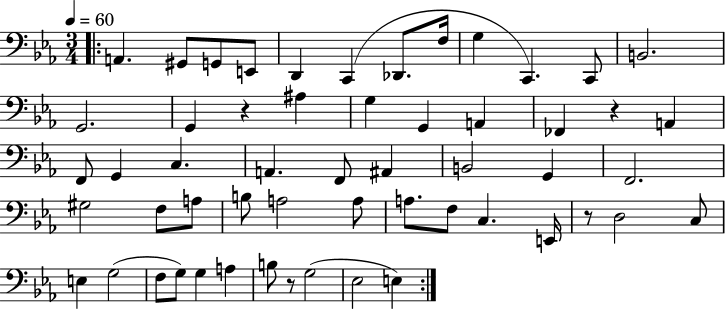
A2/q. G#2/e G2/e E2/e D2/q C2/q Db2/e. F3/s G3/q C2/q. C2/e B2/h. G2/h. G2/q R/q A#3/q G3/q G2/q A2/q Fb2/q R/q A2/q F2/e G2/q C3/q. A2/q. F2/e A#2/q B2/h G2/q F2/h. G#3/h F3/e A3/e B3/e A3/h A3/e A3/e. F3/e C3/q. E2/s R/e D3/h C3/e E3/q G3/h F3/e G3/e G3/q A3/q B3/e R/e G3/h Eb3/h E3/q